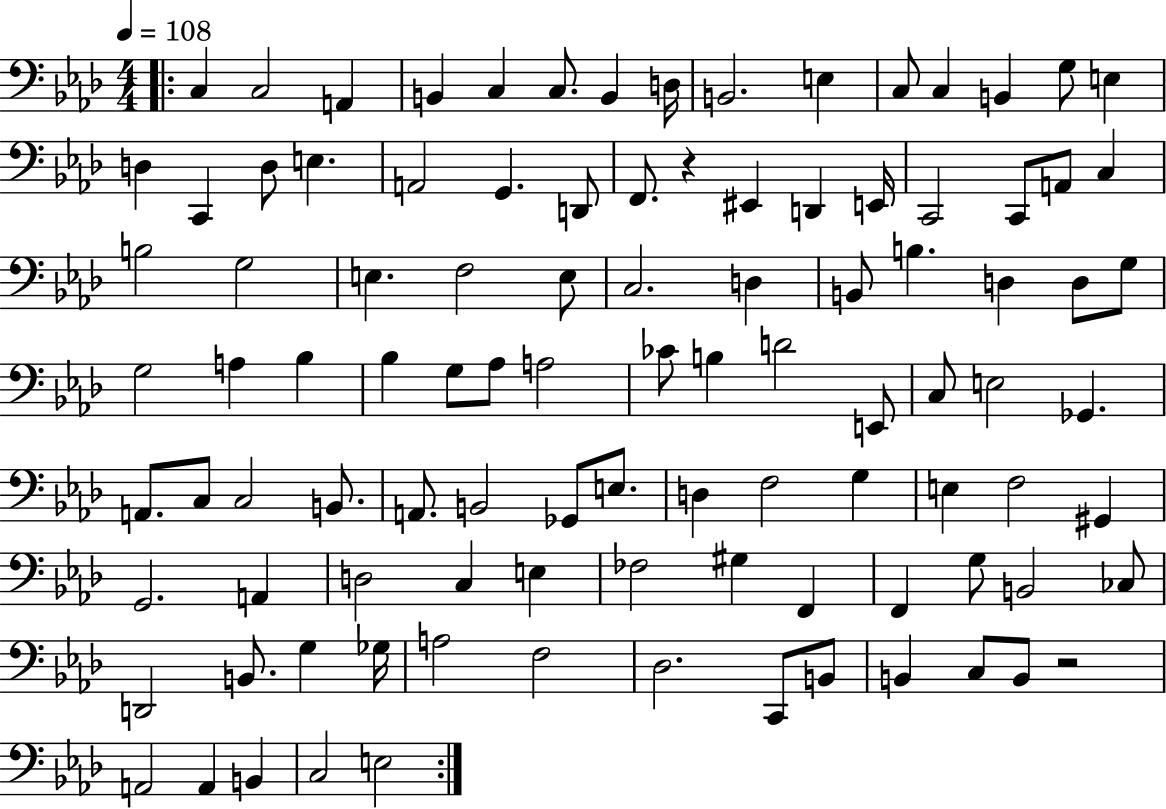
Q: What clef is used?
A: bass